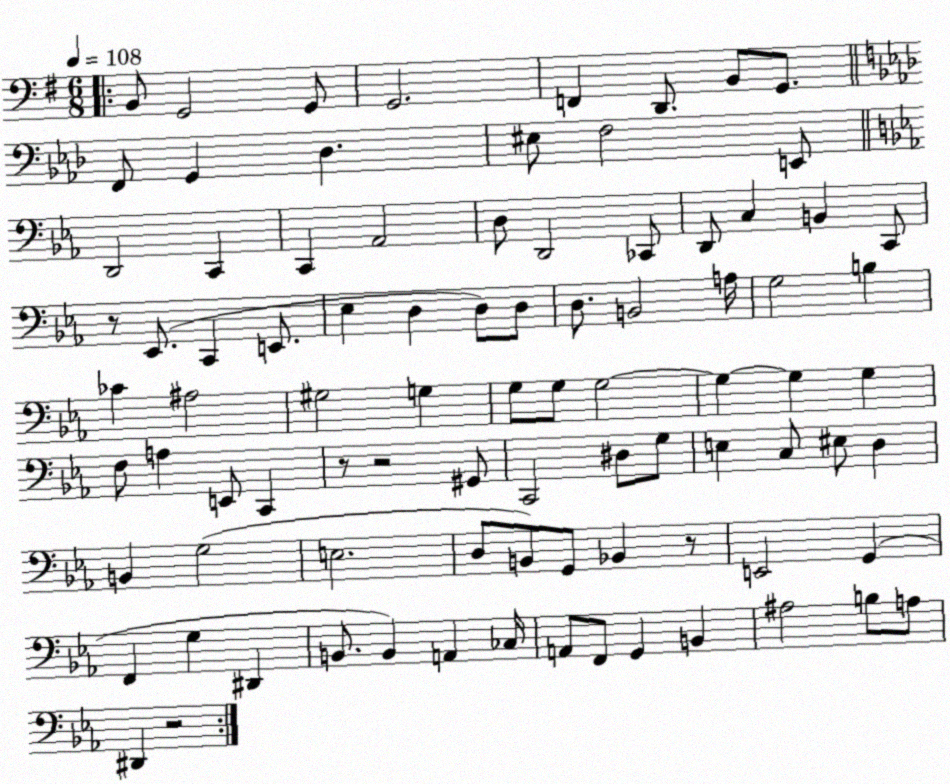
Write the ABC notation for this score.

X:1
T:
M:6/8
L:1/8
Q:1/4=108
K:G clef=bass
|: B,, G,,4 G,, | G,,6 | =F,,2 D,,3/2 B,, G,,3/2 ||
K:Fm clef=bass
F,, G,,2 D,3 | ^E, F,4 =E,, ||
K:Eb clef=bass
D,,4 C,,2 | C,,2 A,,4 | D, D,,4 _C,, | D,, C,2 =B,,2 C,, |
z (E,,3/2 C,,2 =E,,3/2 | E,2 D,2 D,) D, | D,3/2 =B,,4 =A,/2 | G,4 =B,2 |
_C2 ^A,4 | ^G,4 =G,2 | G, G, G,4- | G,2- G,2 G,2 |
F, =A,2 =E,, C,,2 | z z4 ^G,, | C,,4 ^D, G, | =E,2 C, ^E, D,2 |
=B,,2 (G,4 | =E,6 | D, =B,,) G,, _B,,2 z | =E,,4 (G,,2 |
F,,2 G,2 ^D,,2 | =B,,3/2 =B,,2) =A,,2 _C,/2 | =A,, F,, G,,2 =B,,2 | ^A,4 =B, =A, |
^D,,2 z4 :|